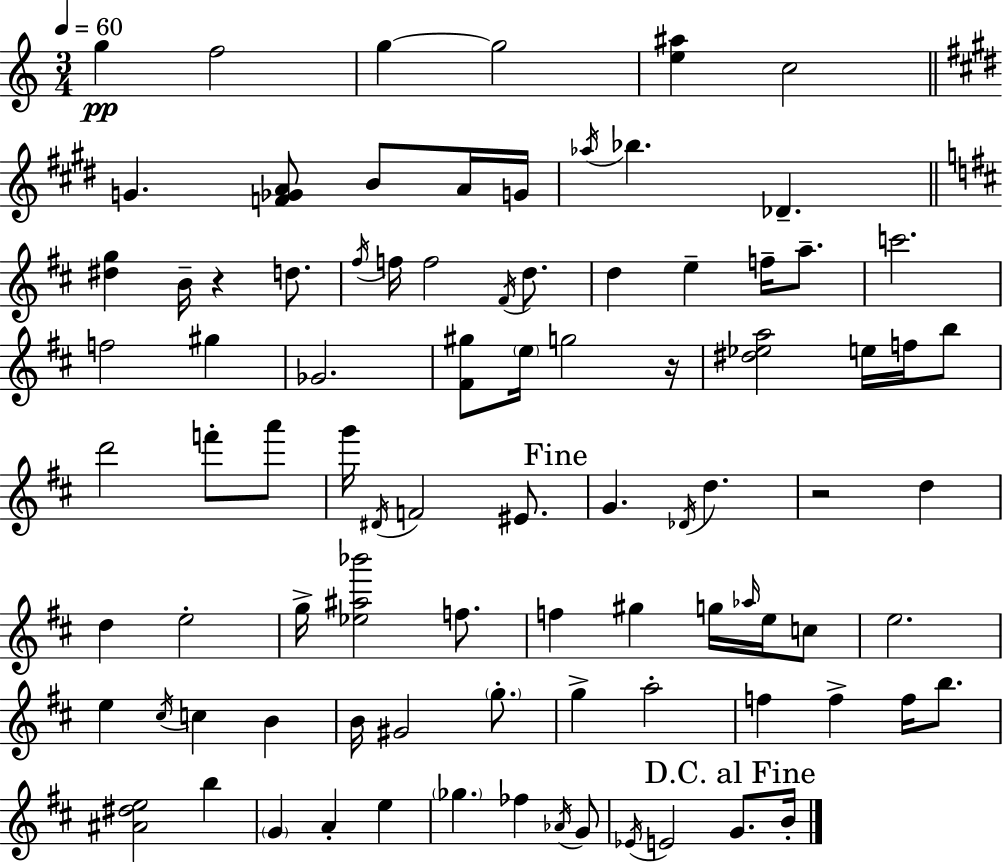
G5/q F5/h G5/q G5/h [E5,A#5]/q C5/h G4/q. [F4,Gb4,A4]/e B4/e A4/s G4/s {Ab5/s} Bb5/q. Db4/q. [D#5,G5]/q B4/s R/q D5/e. {F#5/s} F5/s F5/h {F#4/s} D5/e. D5/q E5/q F5/s A5/e. C6/h. F5/h G#5/q Gb4/h. [F#4,G#5]/e E5/s G5/h R/s [D#5,Eb5,A5]/h E5/s F5/s B5/e D6/h F6/e A6/e G6/s {D#4/s} F4/h E#4/e. G4/q. {Db4/s} D5/q. R/h D5/q D5/q E5/h G5/s [Eb5,A#5,Bb6]/h F5/e. F5/q G#5/q G5/s {Ab5/s} E5/s C5/e E5/h. E5/q {C#5/s} C5/q B4/q B4/s G#4/h G5/e. G5/q A5/h F5/q F5/q F5/s B5/e. [A#4,D#5,E5]/h B5/q G4/q A4/q E5/q Gb5/q. Fb5/q {Ab4/s} G4/e {Eb4/s} E4/h G4/e. B4/s